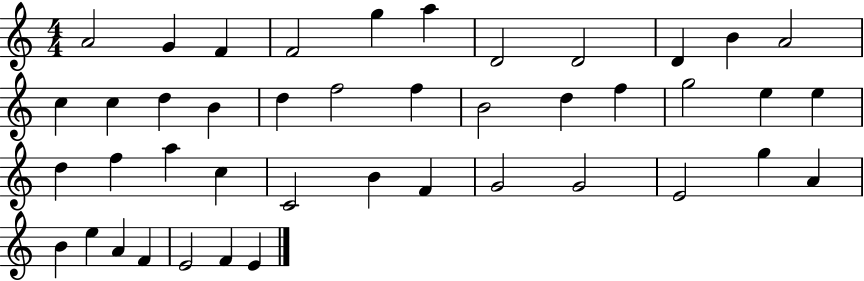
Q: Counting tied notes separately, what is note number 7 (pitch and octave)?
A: D4